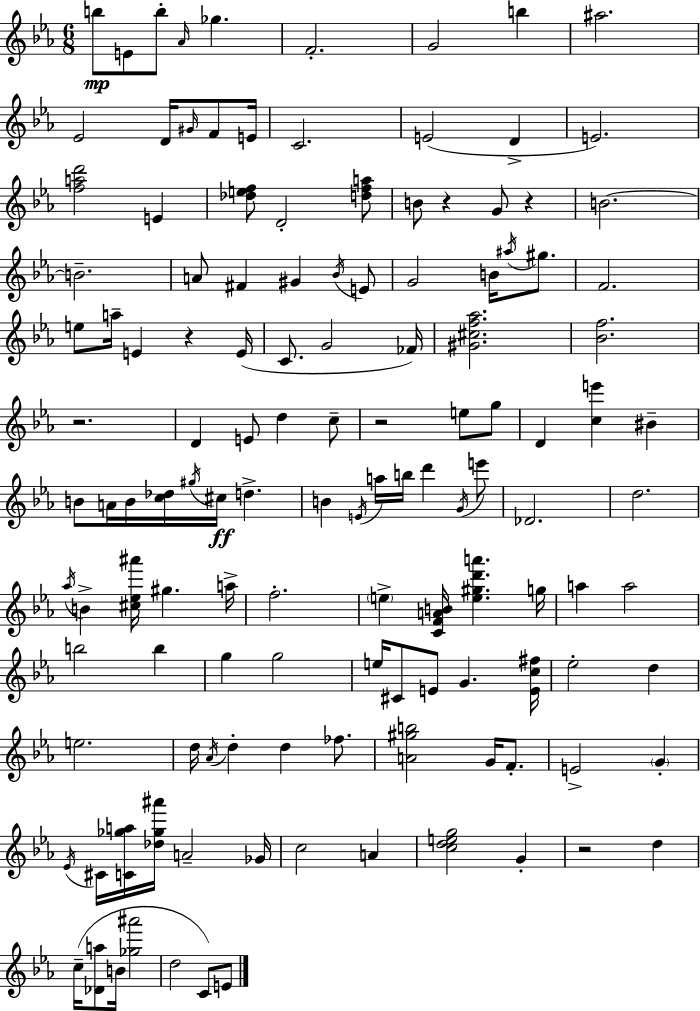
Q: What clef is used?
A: treble